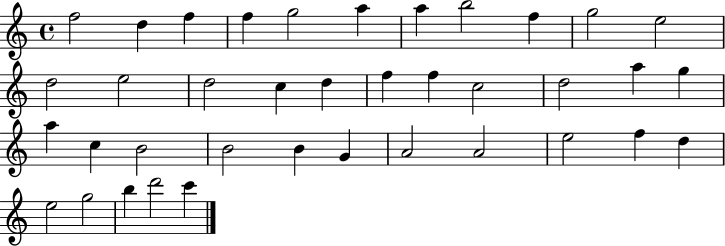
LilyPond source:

{
  \clef treble
  \time 4/4
  \defaultTimeSignature
  \key c \major
  f''2 d''4 f''4 | f''4 g''2 a''4 | a''4 b''2 f''4 | g''2 e''2 | \break d''2 e''2 | d''2 c''4 d''4 | f''4 f''4 c''2 | d''2 a''4 g''4 | \break a''4 c''4 b'2 | b'2 b'4 g'4 | a'2 a'2 | e''2 f''4 d''4 | \break e''2 g''2 | b''4 d'''2 c'''4 | \bar "|."
}